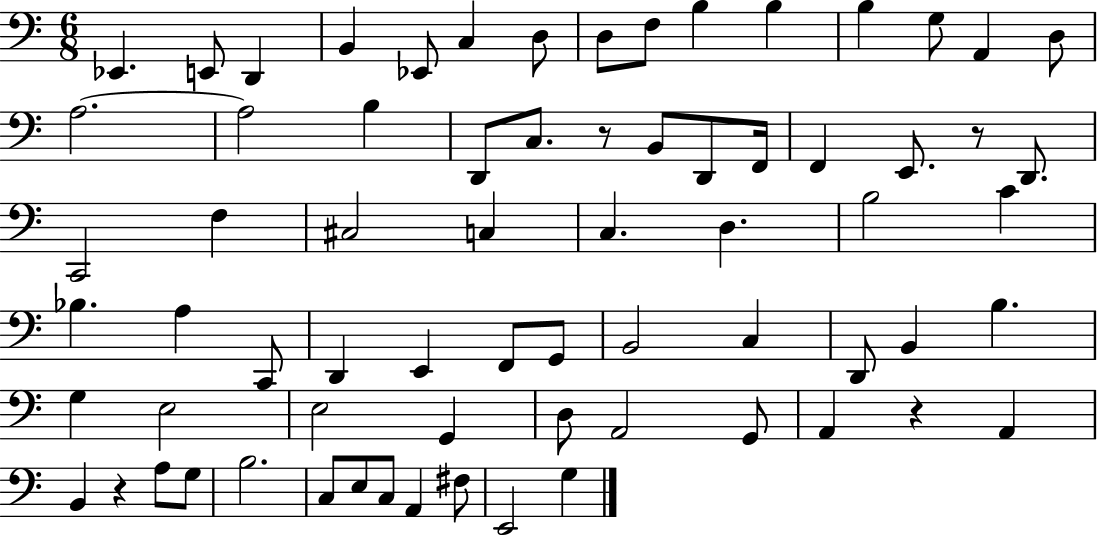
Eb2/q. E2/e D2/q B2/q Eb2/e C3/q D3/e D3/e F3/e B3/q B3/q B3/q G3/e A2/q D3/e A3/h. A3/h B3/q D2/e C3/e. R/e B2/e D2/e F2/s F2/q E2/e. R/e D2/e. C2/h F3/q C#3/h C3/q C3/q. D3/q. B3/h C4/q Bb3/q. A3/q C2/e D2/q E2/q F2/e G2/e B2/h C3/q D2/e B2/q B3/q. G3/q E3/h E3/h G2/q D3/e A2/h G2/e A2/q R/q A2/q B2/q R/q A3/e G3/e B3/h. C3/e E3/e C3/e A2/q F#3/e E2/h G3/q